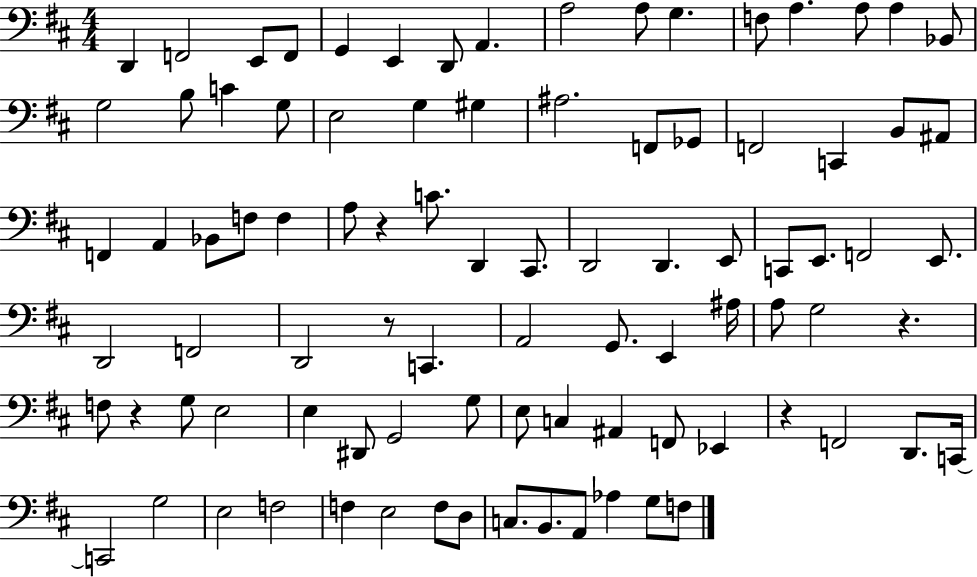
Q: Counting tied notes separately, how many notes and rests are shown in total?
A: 90